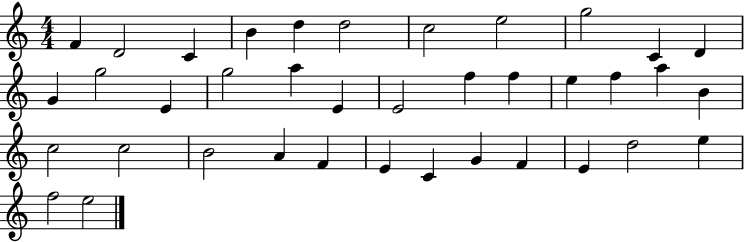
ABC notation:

X:1
T:
M:4/4
L:1/8
K:C
F2 D4 C2 | B2 d2 d4 | c4 e4 | g4 C2 D2 |
G2 g4 E2 | g4 a2 E2 | E4 f2 f2 | e2 f2 a2 B2 |
c4 c4 | B4 A2 F2 | E2 C2 G2 F2 | E2 d4 e2 |
f4 e4 |]